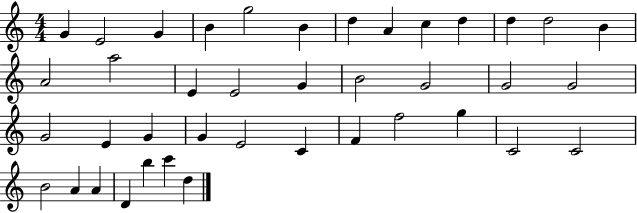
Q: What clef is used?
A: treble